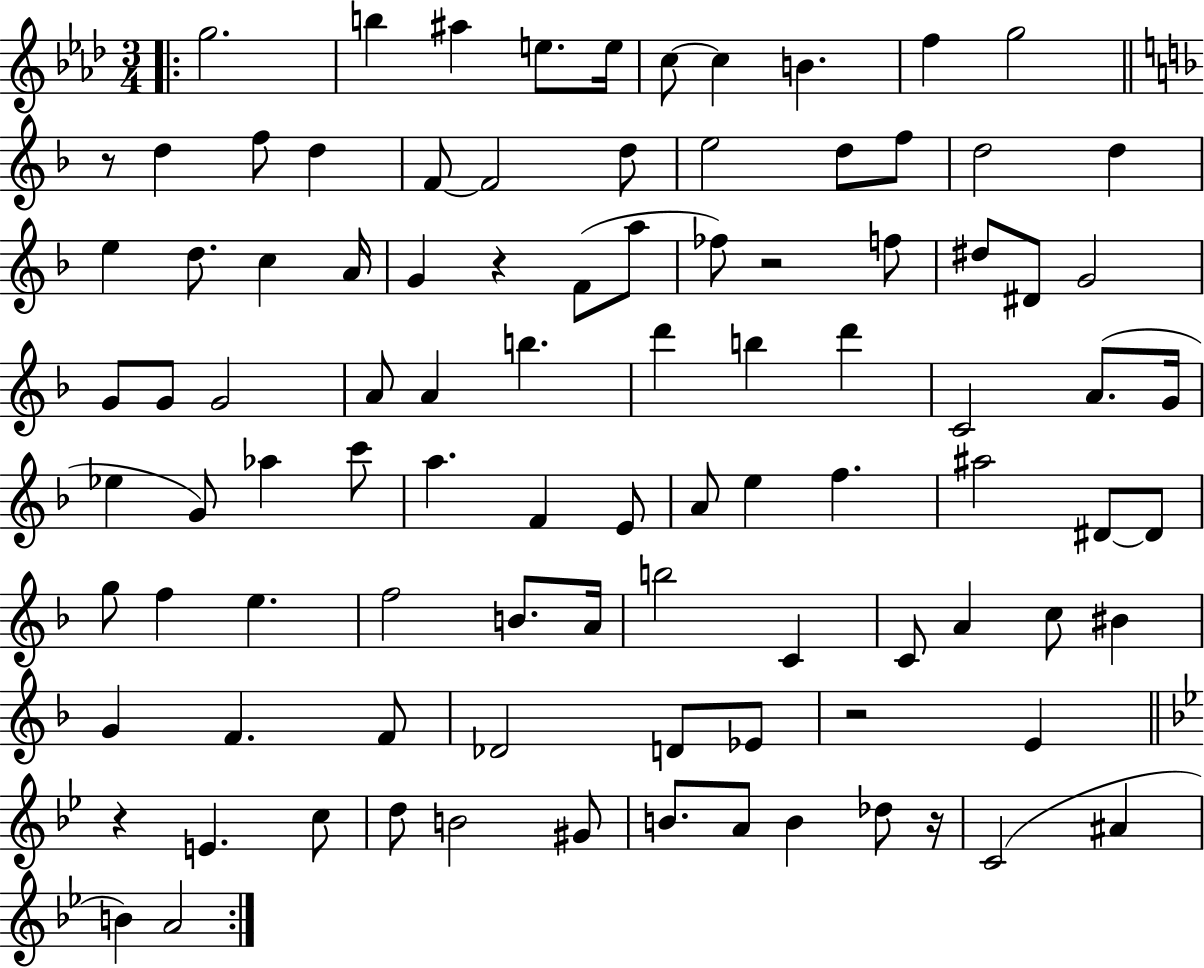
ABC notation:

X:1
T:
M:3/4
L:1/8
K:Ab
|: g6 | =b2 ^a2 =e3/2 =e/2 | c- c2 =B3 | f2 g4 ||
K:F
z d2 f d2 | F- F4 d | e4 d f | d4 d2 |
e2 d3/2 c2 A/2 | G2 z2 (F a | _f) z4 =f | ^d ^D G4 |
G G G4 | A A2 =b3 | d'2 =b2 d'2 | C4 (A3/2 G/2 |
_e2 G) _a2 c' | a3 F2 E | A e2 f3 | ^a4 ^D- ^D |
g f2 e3 | f4 =B3/2 A/2 | =b4 C2 | C A2 c ^B2 |
G2 F3 F | _D4 =D _E | z4 E2 ||
K:Gm
z2 =E3 c | d =B4 ^G | =B3/2 A =B2 _d z/2 | (C4 ^A2 |
=B2) A4 :|